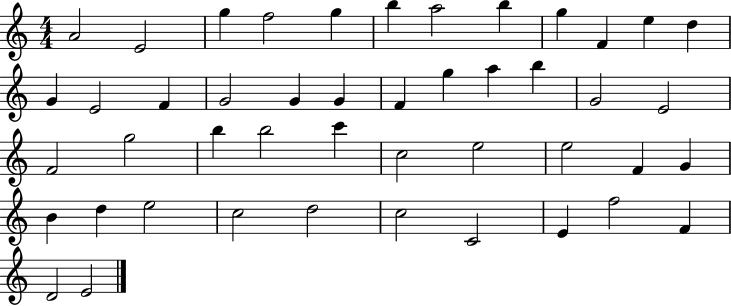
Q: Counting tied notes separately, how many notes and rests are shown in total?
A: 46